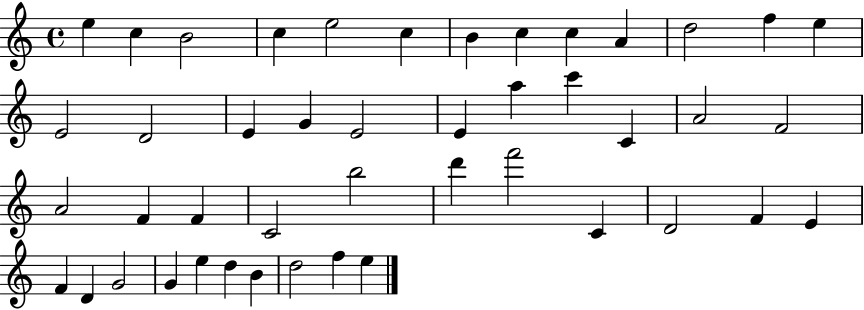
{
  \clef treble
  \time 4/4
  \defaultTimeSignature
  \key c \major
  e''4 c''4 b'2 | c''4 e''2 c''4 | b'4 c''4 c''4 a'4 | d''2 f''4 e''4 | \break e'2 d'2 | e'4 g'4 e'2 | e'4 a''4 c'''4 c'4 | a'2 f'2 | \break a'2 f'4 f'4 | c'2 b''2 | d'''4 f'''2 c'4 | d'2 f'4 e'4 | \break f'4 d'4 g'2 | g'4 e''4 d''4 b'4 | d''2 f''4 e''4 | \bar "|."
}